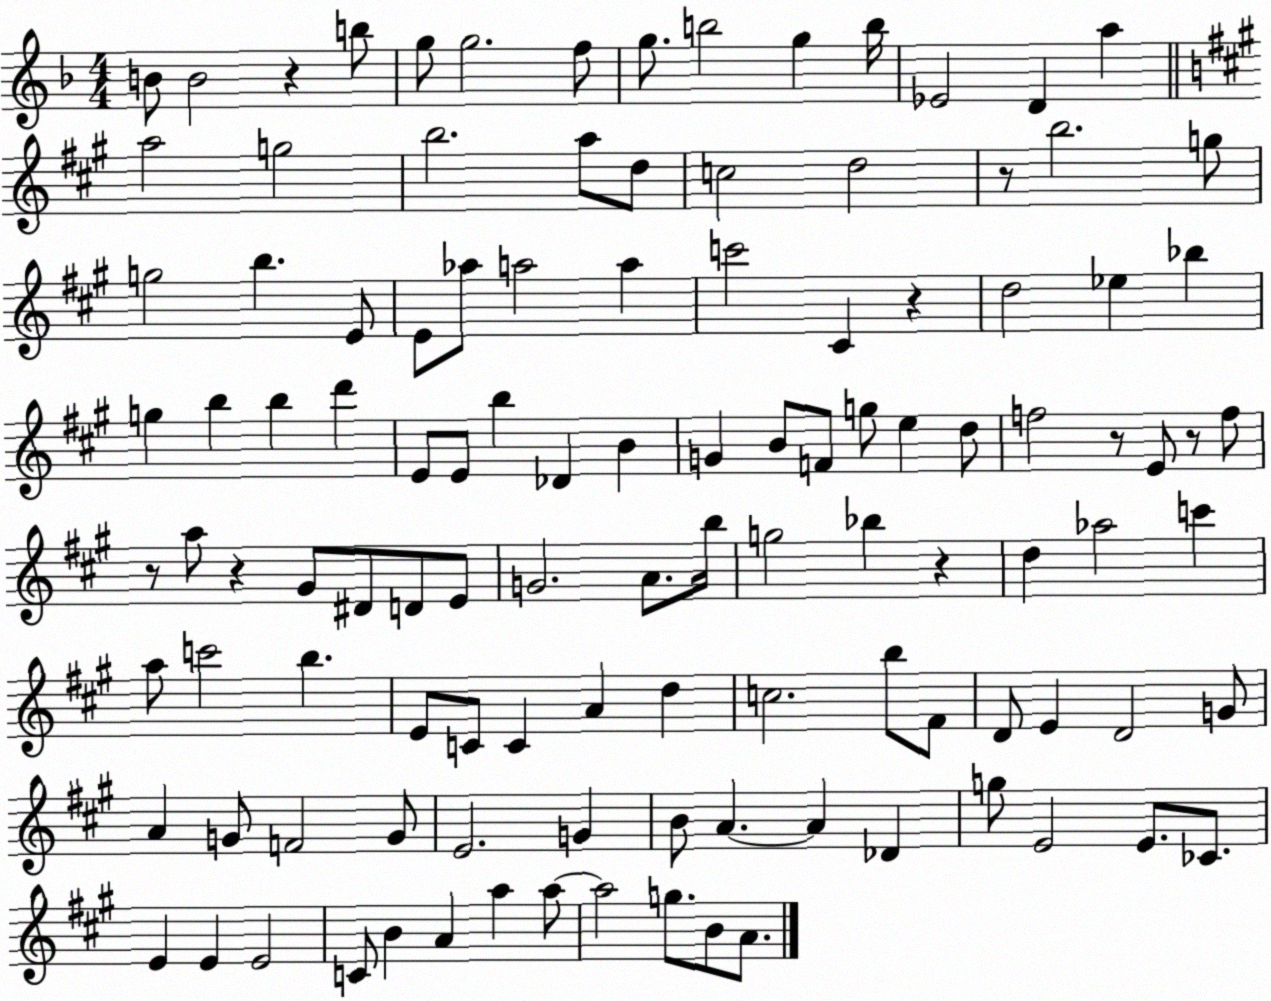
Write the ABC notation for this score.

X:1
T:
M:4/4
L:1/8
K:F
=B =B4 z2 =b | g g6 f | g3/2 =b4 g2 =b/2 | _E4 D2 a2 ||
K:A
a4 =g4 | b6 a d | =c4 d4 | z b6 =g |
=g4 b3 E | E _a =a4 =a2 | =c'4 ^C2 z2 | d4 _e2 _b2 |
=g2 b2 b2 d'2 | E E b2 _D2 B2 | =G2 B =F =g e2 d | =f4 z E z =f |
z a z2 G ^D =D E | =G6 A3/2 b/2 | =g4 _b2 z2 | d2 _a4 =c'2 |
a =c'4 b3 | E =C =C2 A2 d2 | =c6 b F | D E2 D4 =G |
A2 =G =F4 =G | E6 =G2 | B A3- A2 _D2 | =g E4 E3/2 _C3/2 |
E2 E2 E4 | =C B2 A2 a2 a- | a4 =g3/2 B A3/2 |]